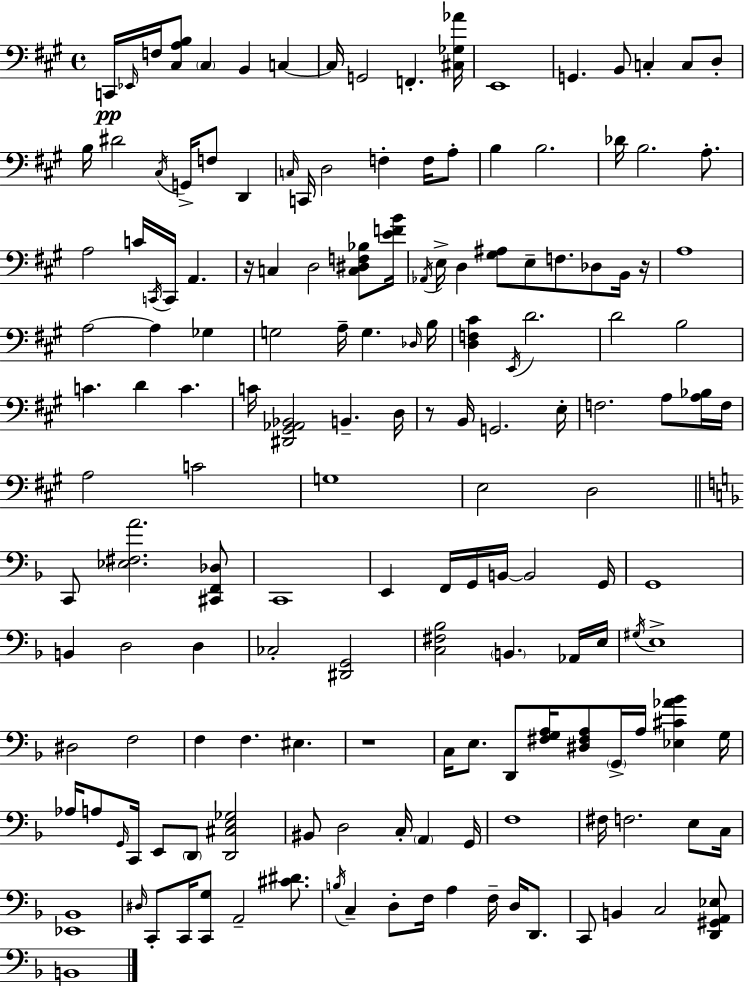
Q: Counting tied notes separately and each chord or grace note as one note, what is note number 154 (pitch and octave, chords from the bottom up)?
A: B2